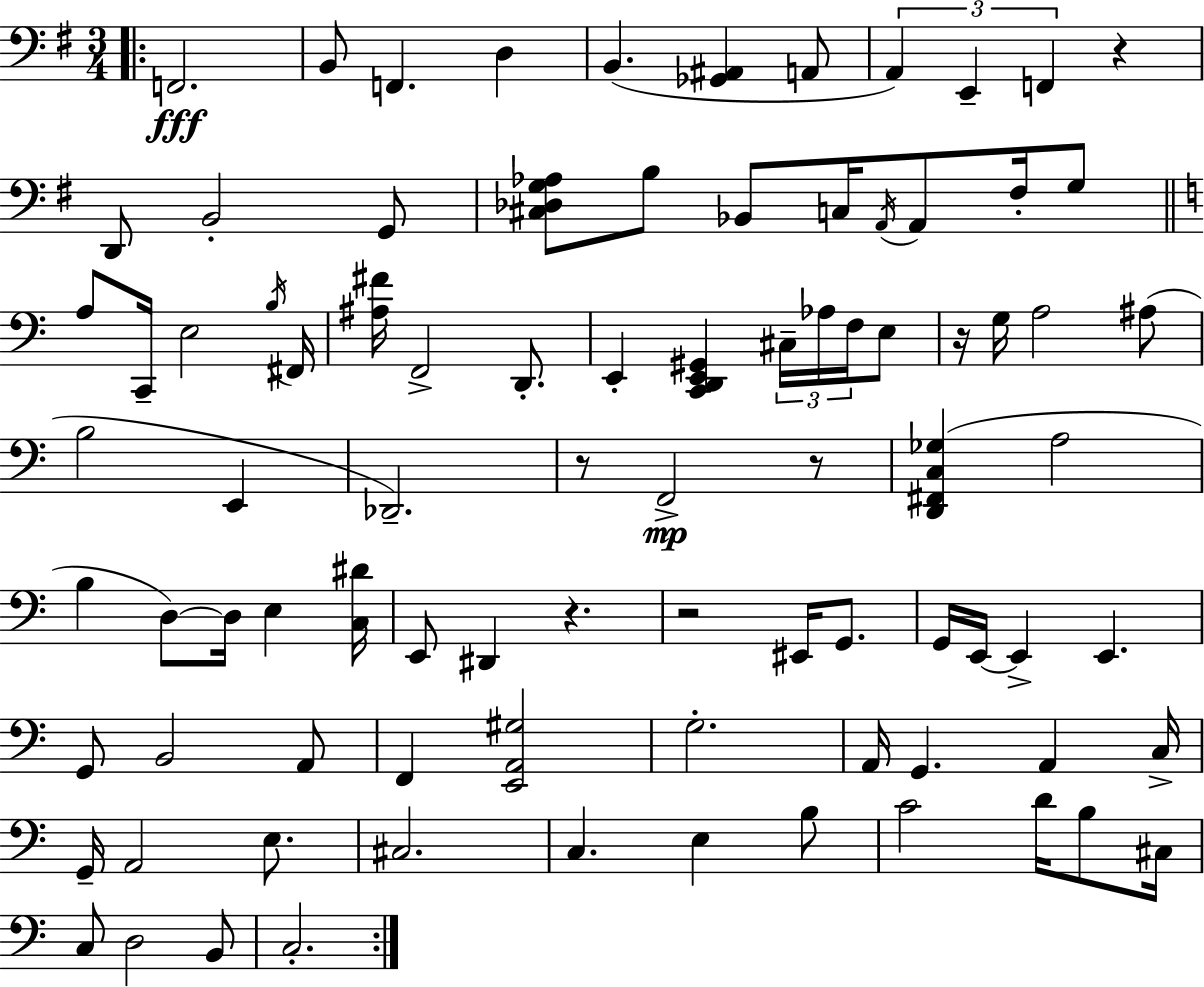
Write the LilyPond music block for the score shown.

{
  \clef bass
  \numericTimeSignature
  \time 3/4
  \key g \major
  \repeat volta 2 { \bar ".|:" f,2.\fff | b,8 f,4. d4 | b,4.( <ges, ais,>4 a,8 | \tuplet 3/2 { a,4) e,4-- f,4 } r4 | \break d,8 b,2-. g,8 | <cis des g aes>8 b8 bes,8 c16 \acciaccatura { a,16 } a,8 fis16-. g8 | \bar "||" \break \key c \major a8 c,16-- e2 \acciaccatura { b16 } fis,16 | <ais fis'>16 f,2-> d,8.-. | e,4-. <c, d, e, gis,>4 \tuplet 3/2 { cis16-- aes16 f16 } e8 | r16 g16 a2 ais8( | \break b2 e,4 | des,2.--) | r8 f,2->\mp r8 | <d, fis, c ges>4( a2 | \break b4 d8~) d16 e4 <c dis'>16 | e,8 dis,4 r4. | r2 eis,16 g,8. | g,16 e,16~ e,4-> e,4. | \break g,8 b,2 a,8 | f,4 <e, a, gis>2 | g2.-. | a,16 g,4. a,4 c16-> | \break g,16-- a,2 e8. | cis2. | c4. e4 b8 | c'2 d'16 b8 cis16 | \break c8 d2 b,8 | c2.-. | }
}